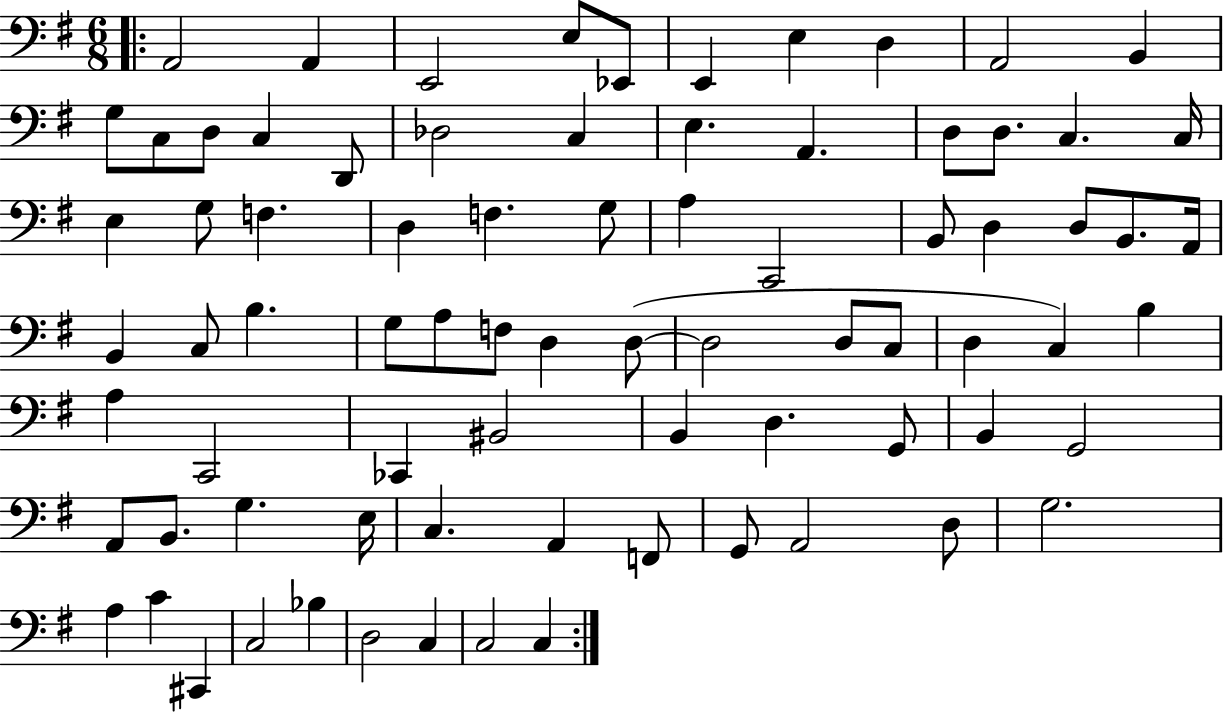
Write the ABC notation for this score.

X:1
T:
M:6/8
L:1/8
K:G clef=bass
|: A,,4 A,,2 | E,,4 E, _E,, | E,,2 E,2 D,2 | A,,4 B,,2 |
G, C, D, C,2 D,, | _D,4 C,2 | E,3 A,,3 | D, D,3/2 C,3 C,/2 |
E,2 G, =F,3 | D,2 =F,3 G, | A,2 C,,4 | B,, D,2 D, B,,3/2 A,,/2 |
B,,2 C, B,3 | G, A, =F, D,2 (D,- | D,4 D, C, | D,2 C,2) B,2 |
A,2 C,,4 | _C,,2 ^B,,4 | B,,2 D,3 G,, | B,,2 G,,4 |
A,, B,,3/2 G,3 E,/2 | C,3 A,,2 =F,, | G,, A,,4 D, | G,6 |
A,2 C2 ^C,,2 | C,4 _B,2 | D,4 C,2 | C,4 C,2 :|